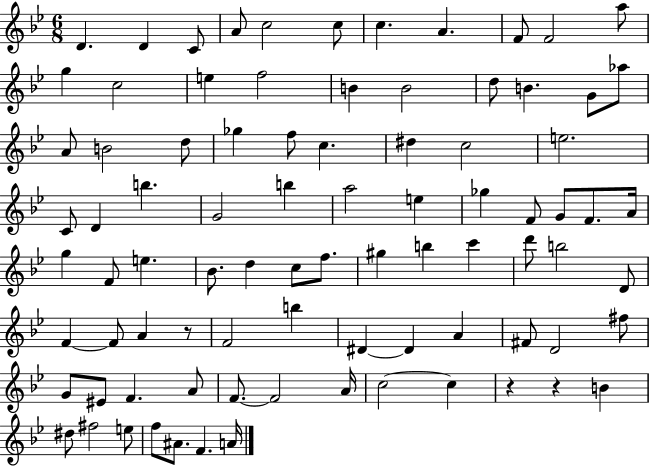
X:1
T:
M:6/8
L:1/8
K:Bb
D3 D2 C | A c4 c | c3 A3 | F F4 a |
g2 c4 | =e2 f4 | =B2 =B4 | d =B3 G _a |
A =B4 d | _g2 f c3 | ^d2 c4 | =e6 |
C D2 =b3 | G4 =b2 | a4 =e2 | _g2 F =G F3/2 A/2 |
g2 F =e3 | B3/2 d2 c f3/2 | ^g2 =b2 c'2 | d' =b4 D |
F2- F A2 z | F4 =b2 | ^D2- ^D2 A2 | ^F D4 ^f |
G ^E F3 A | F3/2- F4 A/2 | c4- c2 | z2 z2 =B2 |
^d ^f4 =e | f ^A3/2 F3 =A/2 |]